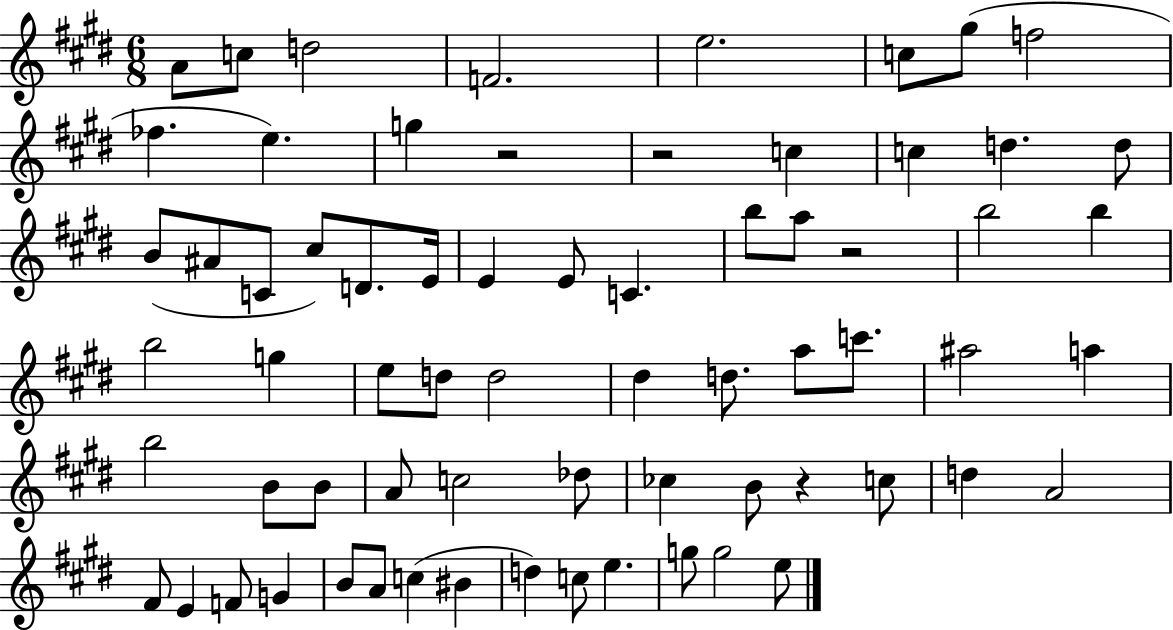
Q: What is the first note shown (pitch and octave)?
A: A4